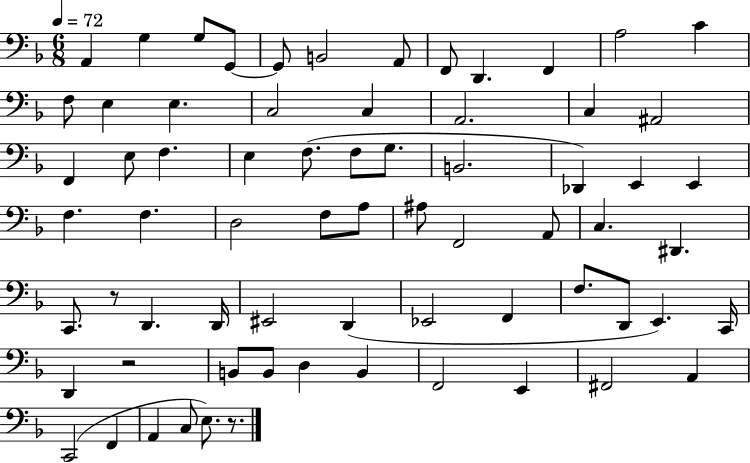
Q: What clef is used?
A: bass